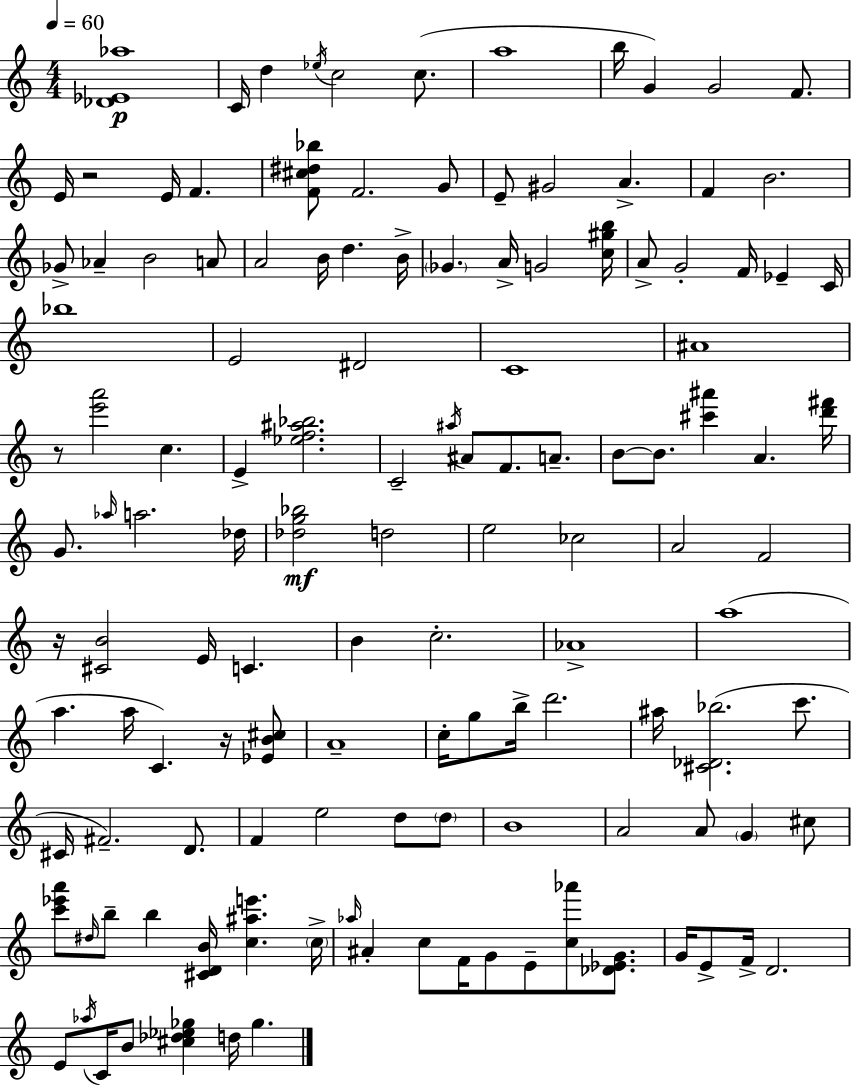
[Db4,Eb4,Ab5]/w C4/s D5/q {Eb5/s} C5/h C5/e. A5/w B5/s G4/q G4/h F4/e. E4/s R/h E4/s F4/q. [F4,C#5,D#5,Bb5]/e F4/h. G4/e E4/e G#4/h A4/q. F4/q B4/h. Gb4/e Ab4/q B4/h A4/e A4/h B4/s D5/q. B4/s Gb4/q. A4/s G4/h [C5,G#5,B5]/s A4/e G4/h F4/s Eb4/q C4/s Bb5/w E4/h D#4/h C4/w A#4/w R/e [E6,A6]/h C5/q. E4/q [Eb5,F5,A#5,Bb5]/h. C4/h {A#5/s} A#4/e F4/e. A4/e. B4/e B4/e. [C#6,A#6]/q A4/q. [D6,F#6]/s G4/e. {Ab5/s} A5/h. Db5/s [Db5,G5,Bb5]/h D5/h E5/h Cb5/h A4/h F4/h R/s [C#4,B4]/h E4/s C4/q. B4/q C5/h. Ab4/w A5/w A5/q. A5/s C4/q. R/s [Eb4,B4,C#5]/e A4/w C5/s G5/e B5/s D6/h. A#5/s [C#4,Db4,Bb5]/h. C6/e. C#4/s F#4/h. D4/e. F4/q E5/h D5/e D5/e B4/w A4/h A4/e G4/q C#5/e [C6,Eb6,A6]/e {D#5/s} B5/e B5/q [C#4,D4,B4]/s [C5,A#5,E6]/q. C5/s {Ab5/s} A#4/q C5/e F4/s G4/e E4/e [C5,Ab6]/e [Db4,Eb4,G4]/e. G4/s E4/e F4/s D4/h. E4/e {Ab5/s} C4/s B4/e [C#5,Db5,Eb5,Gb5]/q D5/s Gb5/q.